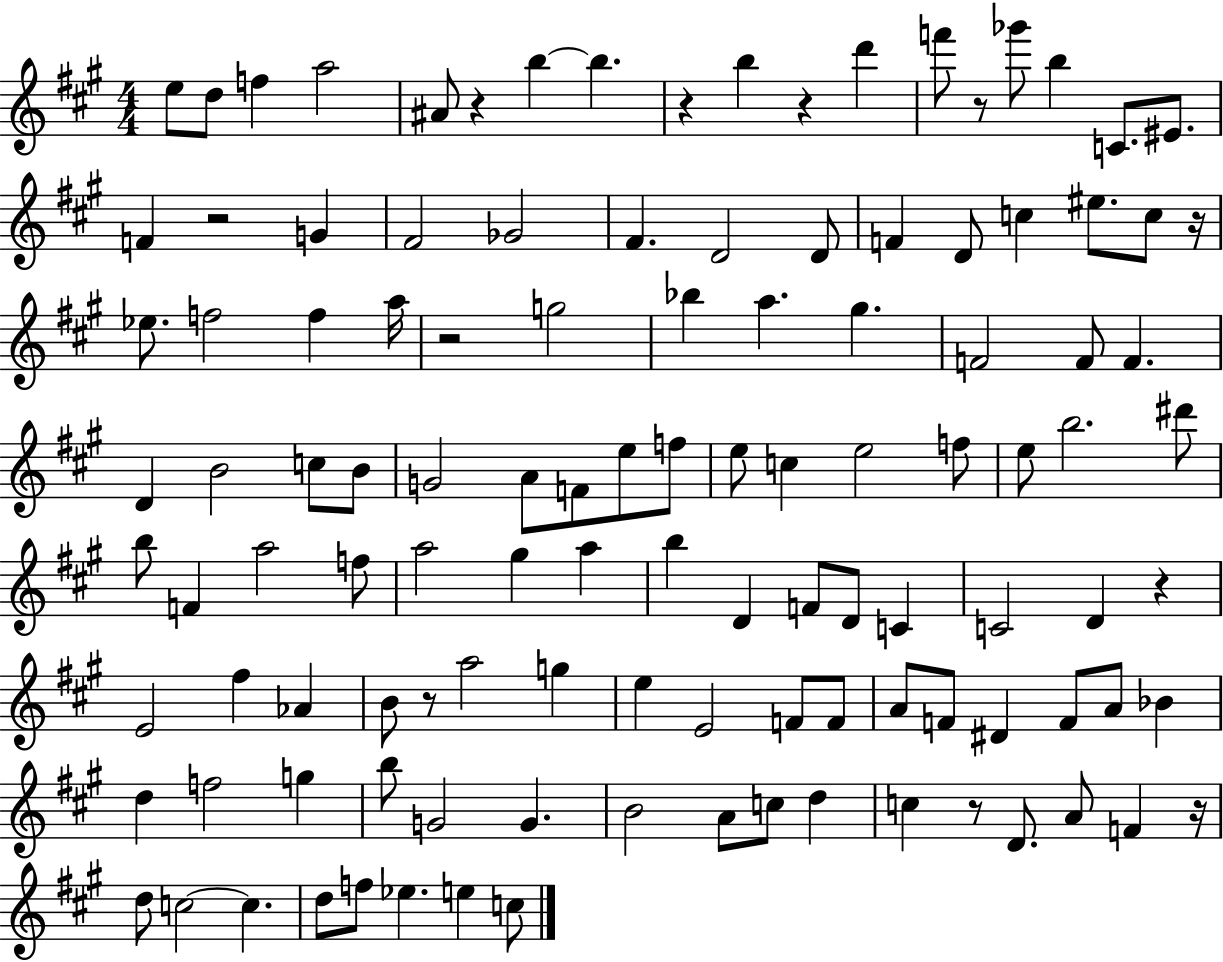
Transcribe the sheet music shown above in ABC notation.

X:1
T:
M:4/4
L:1/8
K:A
e d =f2 a4 | ^A z2 b2- b3 | z2 b2 z2 d'2 | =f' z _g' b2 =C3/2 ^E3/2 |
=F2 z4 =G2 | F4 _G4 | F3 D4 D | =F2 D =c2 ^e3/2 =c z/2 |
_e3/2 =f4 =f2 a/2 | z4 =g4 | _b2 a3 g3 | =F4 =F =F3 |
D2 B4 =c B | =G4 A =F e =f | e =c2 e4 =f | e b6 ^d' |
b =F2 a4 =f | a4 g2 a2 | b2 D2 =F D =C2 | =C4 D2 z2 |
E4 f2 _A2 | B z a4 =g2 | e2 E4 =F =F | A =F ^D2 =F A _B2 |
d2 =f4 =g2 | b =G4 =G3 | B4 A =c d2 | =c2 z D3/2 A =F2 z/2 |
d =c4- =c3 | d =f _e3 =e2 =c |]